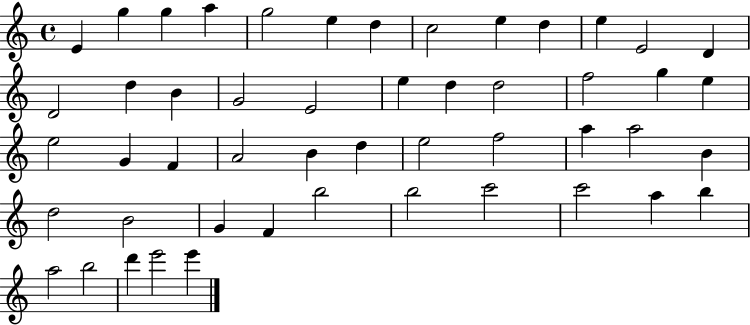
{
  \clef treble
  \time 4/4
  \defaultTimeSignature
  \key c \major
  e'4 g''4 g''4 a''4 | g''2 e''4 d''4 | c''2 e''4 d''4 | e''4 e'2 d'4 | \break d'2 d''4 b'4 | g'2 e'2 | e''4 d''4 d''2 | f''2 g''4 e''4 | \break e''2 g'4 f'4 | a'2 b'4 d''4 | e''2 f''2 | a''4 a''2 b'4 | \break d''2 b'2 | g'4 f'4 b''2 | b''2 c'''2 | c'''2 a''4 b''4 | \break a''2 b''2 | d'''4 e'''2 e'''4 | \bar "|."
}